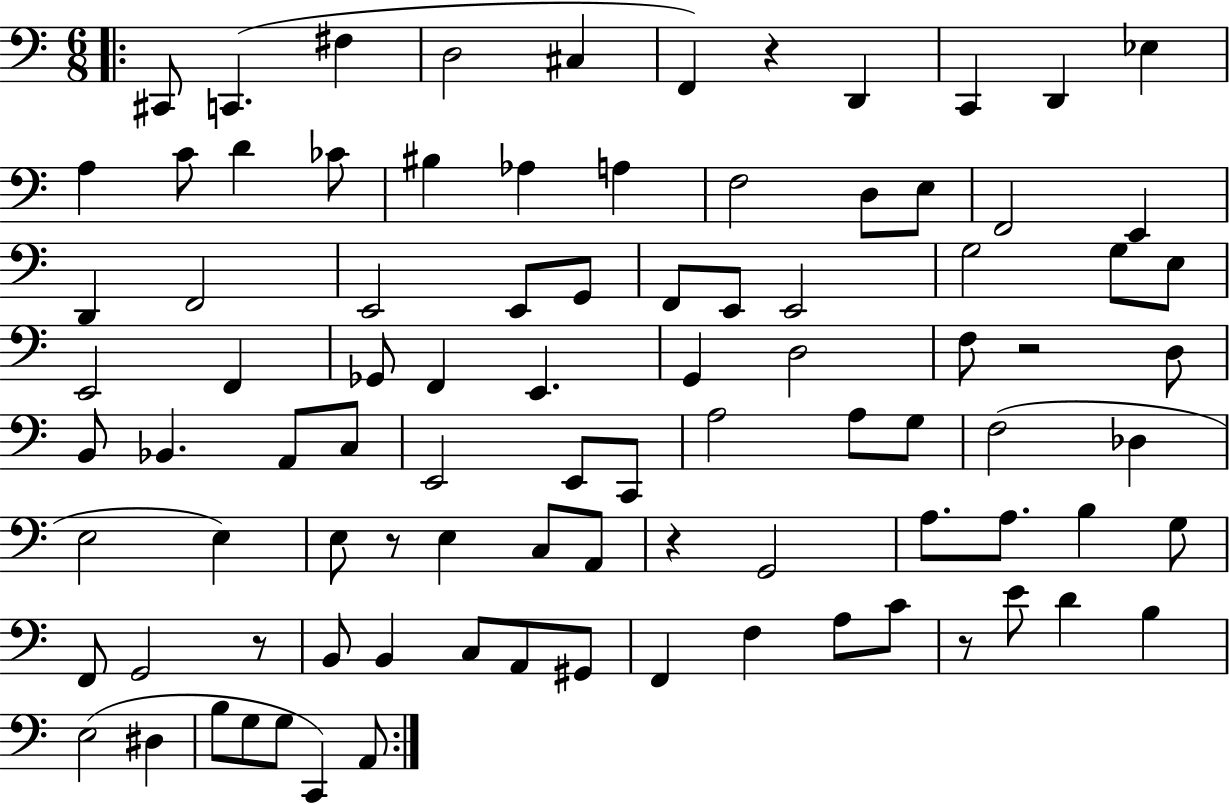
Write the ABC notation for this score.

X:1
T:
M:6/8
L:1/8
K:C clef=bass
|: ^C,, (=C,,3 ^F,2 | D,4 ^C,2 | F,,2) z2 D,,2 | C,,2 D,,2 _E,2 |
A,2 C D2 _C | ^B,2 _A,2 =A,2 | F,4 D, E, | F,,4 E,,2 |
D,,2 F,,4 | E,,4 E,, G,, | F,, E,, E,,4 | G,4 G, E, |
E,,4 F,,2 | _G,, F,,2 E,,3 | G,,2 D,4 | F, z4 D, |
B,, _B,,3 A,, C, | E,,4 E,, C,, | A,4 A, G, | (F,4 _D,2 |
E,4 E,2) | E, z E,2 C, A,, | z2 G,,4 | A,3/2 A,3/2 B,2 G, |
F,, G,,4 z | B,, B,,2 C, A,, ^G,, | F,,2 F,2 A, C | z E D2 B,2 |
(E,4 ^D,2 | B, G, G, C,,2) A,, :|